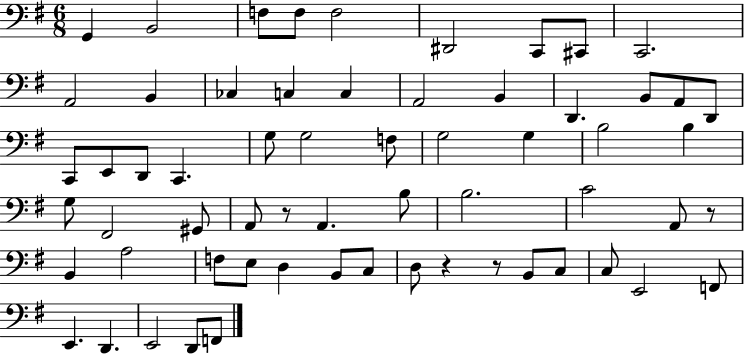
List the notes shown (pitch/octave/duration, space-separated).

G2/q B2/h F3/e F3/e F3/h D#2/h C2/e C#2/e C2/h. A2/h B2/q Cb3/q C3/q C3/q A2/h B2/q D2/q. B2/e A2/e D2/e C2/e E2/e D2/e C2/q. G3/e G3/h F3/e G3/h G3/q B3/h B3/q G3/e F#2/h G#2/e A2/e R/e A2/q. B3/e B3/h. C4/h A2/e R/e B2/q A3/h F3/e E3/e D3/q B2/e C3/e D3/e R/q R/e B2/e C3/e C3/e E2/h F2/e E2/q. D2/q. E2/h D2/e F2/e